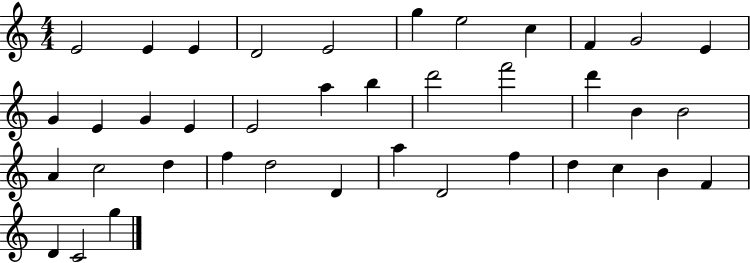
X:1
T:
M:4/4
L:1/8
K:C
E4 E2 E2 | D4 E4 | g2 e4 c2 | F2 G4 E2 |
G2 E2 G2 E2 | E4 a2 b2 | d'4 f'4 | d'2 B2 B4 |
A2 c4 d2 | f2 d4 D2 | a2 D4 f2 | d2 c2 B2 F2 |
D2 C4 g2 |]